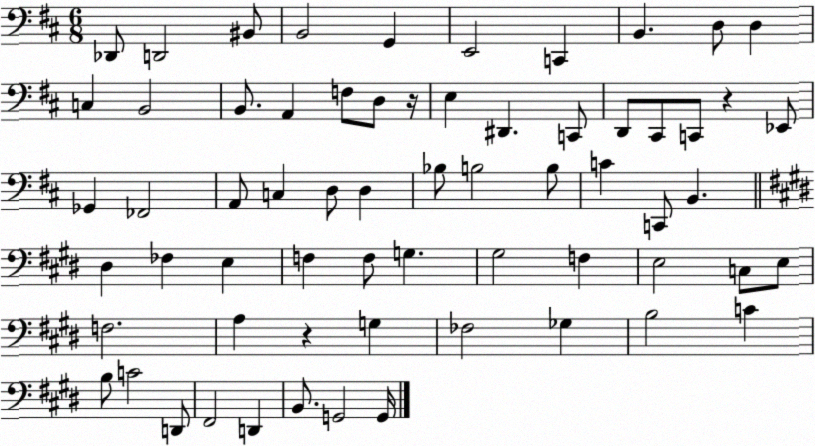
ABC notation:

X:1
T:
M:6/8
L:1/8
K:D clef=bass
_D,, =D,,4 ^B,, | B,,4 G,,2 | E,,4 =C,,2 | B,,3 D, D,2 |
=C,2 B,,4 | B,,3/2 A,,2 =F, D, z/2 | E,2 ^D,,3 =C,, | D,, C,, =C,, z2 _E,, |
_G,,2 _F,,4 | A,, =C,2 D, D,2 | _B, =B,4 =B, | =C2 =C,, B,,3 ||
K:E clef=bass
D,2 _F,2 E,2 | =F,2 =F, =G,3 | G,4 =F,2 | E,4 =C, E, |
=F,6 | A,2 z2 =G,2 | _F,4 _G,2 | B,4 =C2 |
B, =C4 =D,, | F,,4 =D,,2 | B,,3/2 =G,,4 =G,,/2 |]